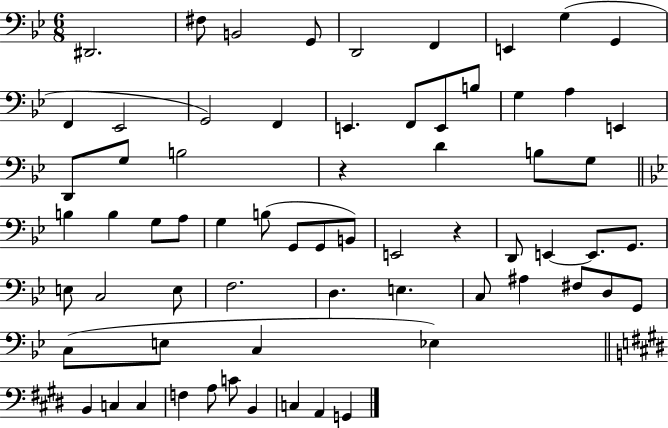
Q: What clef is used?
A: bass